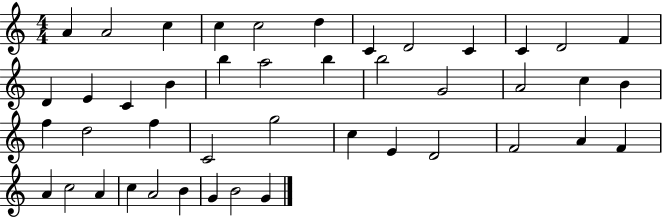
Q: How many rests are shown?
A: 0